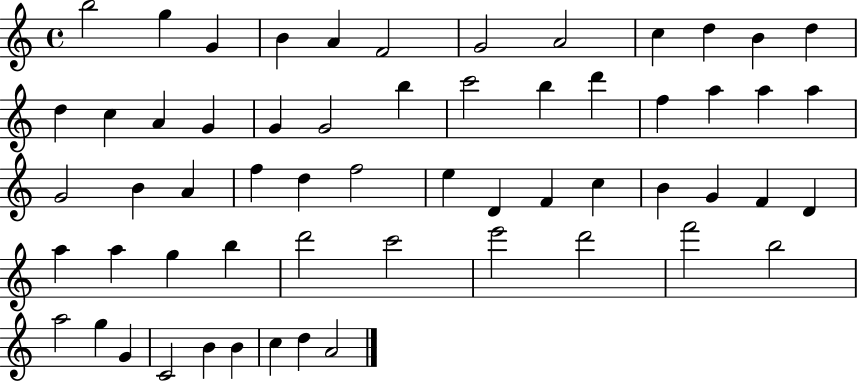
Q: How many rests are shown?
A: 0